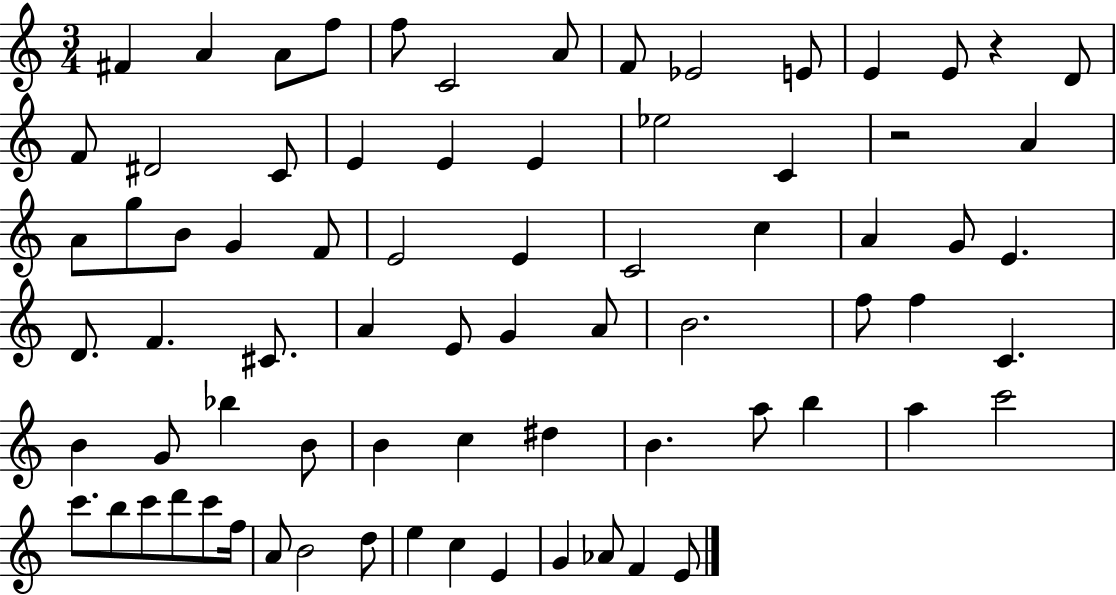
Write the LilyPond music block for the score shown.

{
  \clef treble
  \numericTimeSignature
  \time 3/4
  \key c \major
  fis'4 a'4 a'8 f''8 | f''8 c'2 a'8 | f'8 ees'2 e'8 | e'4 e'8 r4 d'8 | \break f'8 dis'2 c'8 | e'4 e'4 e'4 | ees''2 c'4 | r2 a'4 | \break a'8 g''8 b'8 g'4 f'8 | e'2 e'4 | c'2 c''4 | a'4 g'8 e'4. | \break d'8. f'4. cis'8. | a'4 e'8 g'4 a'8 | b'2. | f''8 f''4 c'4. | \break b'4 g'8 bes''4 b'8 | b'4 c''4 dis''4 | b'4. a''8 b''4 | a''4 c'''2 | \break c'''8. b''8 c'''8 d'''8 c'''8 f''16 | a'8 b'2 d''8 | e''4 c''4 e'4 | g'4 aes'8 f'4 e'8 | \break \bar "|."
}